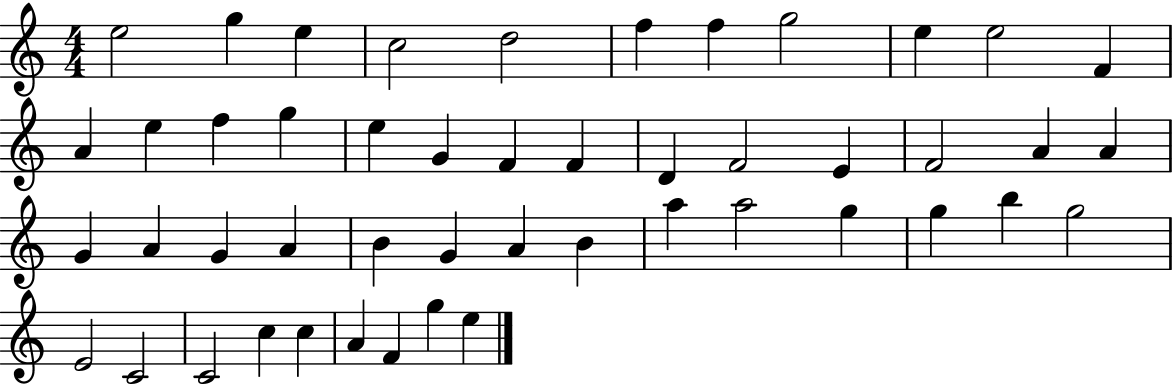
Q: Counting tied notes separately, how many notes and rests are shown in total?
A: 48